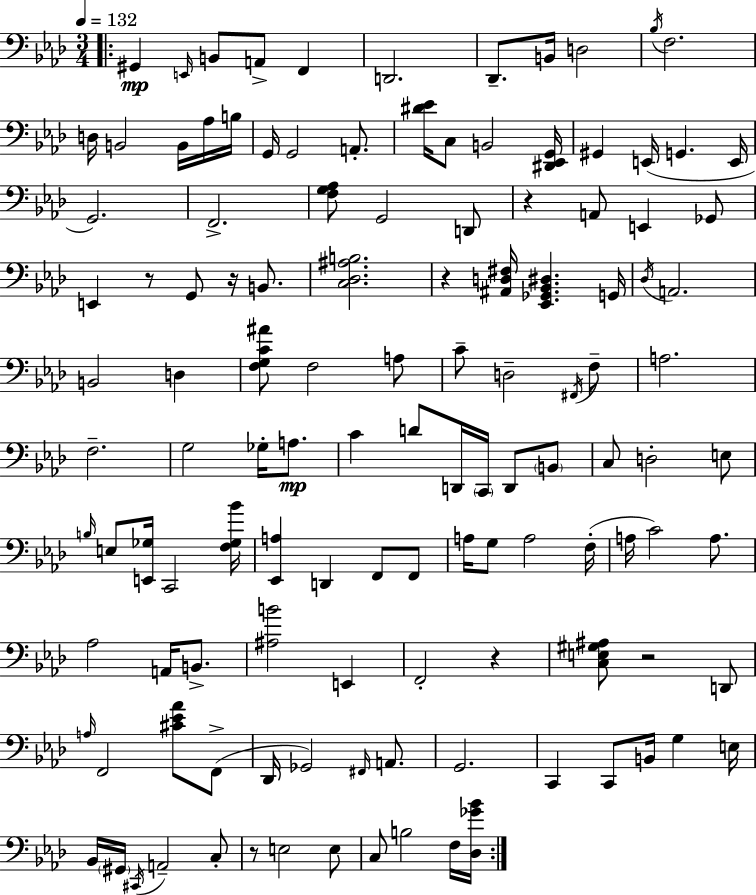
G#2/q {E2/s} B2/e A2/e F2/q D2/h. Db2/e. B2/s D3/h {Bb3/s} F3/h. D3/s B2/h B2/s Ab3/s B3/s G2/s G2/h A2/e. [D#4,Eb4]/s C3/e B2/h [D#2,Eb2,G2]/s G#2/q E2/s G2/q. E2/s G2/h. F2/h. [F3,G3,Ab3]/e G2/h D2/e R/q A2/e E2/q Gb2/e E2/q R/e G2/e R/s B2/e. [C3,Db3,A#3,B3]/h. R/q [A#2,D3,F#3]/s [Eb2,Gb2,Bb2,D#3]/q. G2/s {Db3/s} A2/h. B2/h D3/q [F3,G3,C4,A#4]/e F3/h A3/e C4/e D3/h {F#2/s} F3/e A3/h. F3/h. G3/h Gb3/s A3/e. C4/q D4/e D2/s C2/s D2/e B2/e C3/e D3/h E3/e {B3/s} E3/e [E2,Gb3]/s C2/h [F3,Gb3,Bb4]/s [Eb2,A3]/q D2/q F2/e F2/e A3/s G3/e A3/h F3/s A3/s C4/h A3/e. Ab3/h A2/s B2/e. [A#3,B4]/h E2/q F2/h R/q [C3,E3,G#3,A#3]/e R/h D2/e {A3/s} F2/h [C#4,Eb4,Ab4]/e F2/e Db2/s Gb2/h {F#2/s} A2/e. G2/h. C2/q C2/e B2/s G3/q E3/s Bb2/s G#2/s {C#2/s} A2/h C3/e R/e E3/h E3/e C3/e B3/h F3/s [Db3,Gb4,Bb4]/s